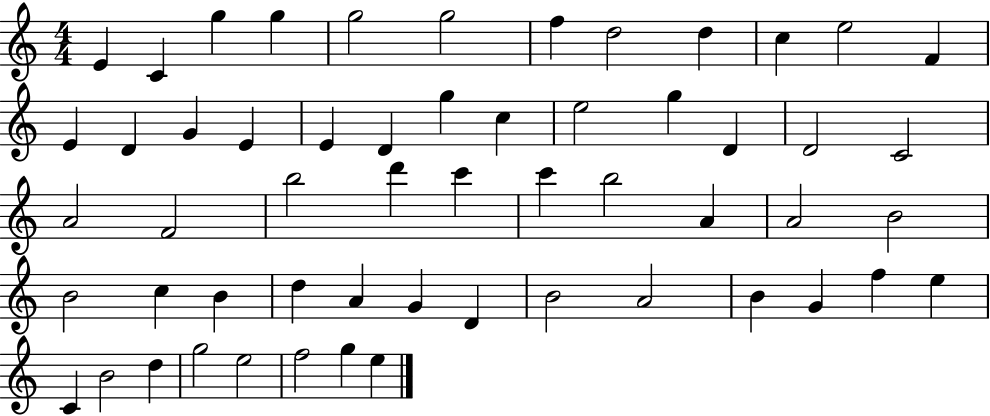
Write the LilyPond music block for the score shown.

{
  \clef treble
  \numericTimeSignature
  \time 4/4
  \key c \major
  e'4 c'4 g''4 g''4 | g''2 g''2 | f''4 d''2 d''4 | c''4 e''2 f'4 | \break e'4 d'4 g'4 e'4 | e'4 d'4 g''4 c''4 | e''2 g''4 d'4 | d'2 c'2 | \break a'2 f'2 | b''2 d'''4 c'''4 | c'''4 b''2 a'4 | a'2 b'2 | \break b'2 c''4 b'4 | d''4 a'4 g'4 d'4 | b'2 a'2 | b'4 g'4 f''4 e''4 | \break c'4 b'2 d''4 | g''2 e''2 | f''2 g''4 e''4 | \bar "|."
}